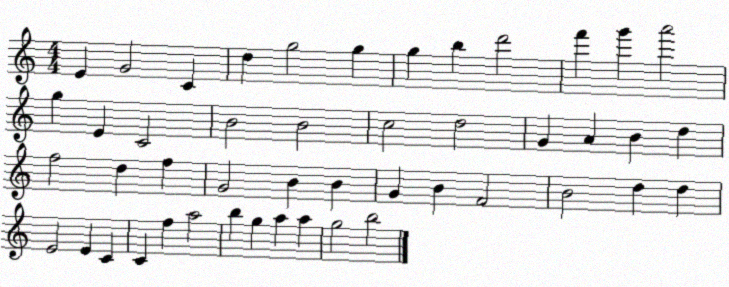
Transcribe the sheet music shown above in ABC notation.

X:1
T:
M:4/4
L:1/8
K:C
E2 G4 C2 | d2 g4 g2 | g2 b2 d'4 | f'2 g'2 a'4 |
g2 E2 C4 | B4 B4 | c4 d4 | G2 A2 B2 d2 |
f4 d2 f2 | G4 B2 B2 | G2 B2 F4 | B4 d2 d2 |
E4 E2 C2 | C2 f2 a4 | b2 g2 a2 a2 | g4 b4 |]